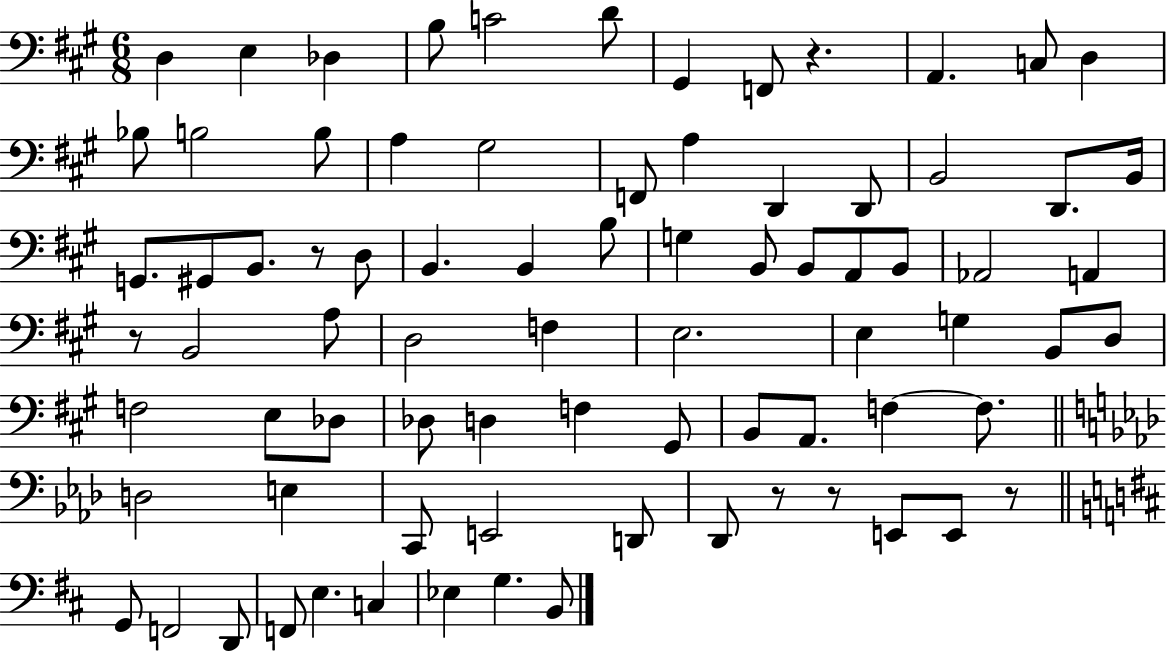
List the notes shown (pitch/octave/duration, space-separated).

D3/q E3/q Db3/q B3/e C4/h D4/e G#2/q F2/e R/q. A2/q. C3/e D3/q Bb3/e B3/h B3/e A3/q G#3/h F2/e A3/q D2/q D2/e B2/h D2/e. B2/s G2/e. G#2/e B2/e. R/e D3/e B2/q. B2/q B3/e G3/q B2/e B2/e A2/e B2/e Ab2/h A2/q R/e B2/h A3/e D3/h F3/q E3/h. E3/q G3/q B2/e D3/e F3/h E3/e Db3/e Db3/e D3/q F3/q G#2/e B2/e A2/e. F3/q F3/e. D3/h E3/q C2/e E2/h D2/e Db2/e R/e R/e E2/e E2/e R/e G2/e F2/h D2/e F2/e E3/q. C3/q Eb3/q G3/q. B2/e